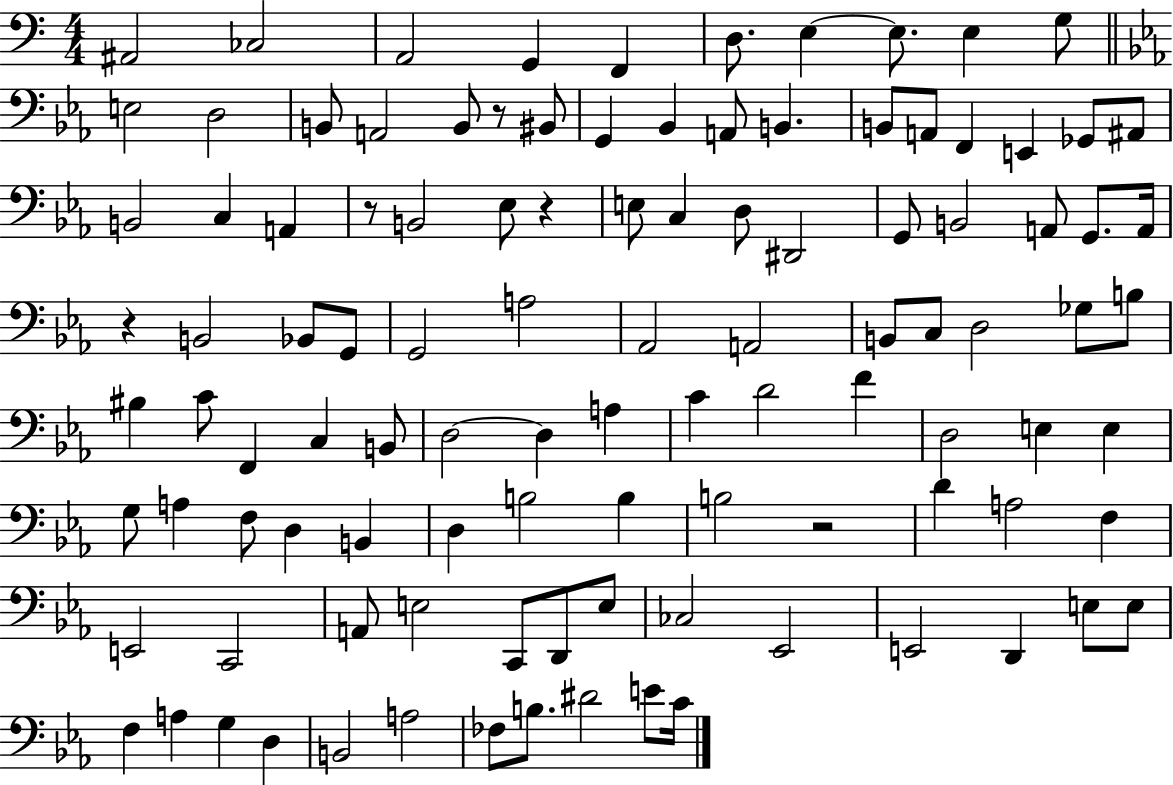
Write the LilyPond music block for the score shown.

{
  \clef bass
  \numericTimeSignature
  \time 4/4
  \key c \major
  ais,2 ces2 | a,2 g,4 f,4 | d8. e4~ e8. e4 g8 | \bar "||" \break \key ees \major e2 d2 | b,8 a,2 b,8 r8 bis,8 | g,4 bes,4 a,8 b,4. | b,8 a,8 f,4 e,4 ges,8 ais,8 | \break b,2 c4 a,4 | r8 b,2 ees8 r4 | e8 c4 d8 dis,2 | g,8 b,2 a,8 g,8. a,16 | \break r4 b,2 bes,8 g,8 | g,2 a2 | aes,2 a,2 | b,8 c8 d2 ges8 b8 | \break bis4 c'8 f,4 c4 b,8 | d2~ d4 a4 | c'4 d'2 f'4 | d2 e4 e4 | \break g8 a4 f8 d4 b,4 | d4 b2 b4 | b2 r2 | d'4 a2 f4 | \break e,2 c,2 | a,8 e2 c,8 d,8 e8 | ces2 ees,2 | e,2 d,4 e8 e8 | \break f4 a4 g4 d4 | b,2 a2 | fes8 b8. dis'2 e'8 c'16 | \bar "|."
}